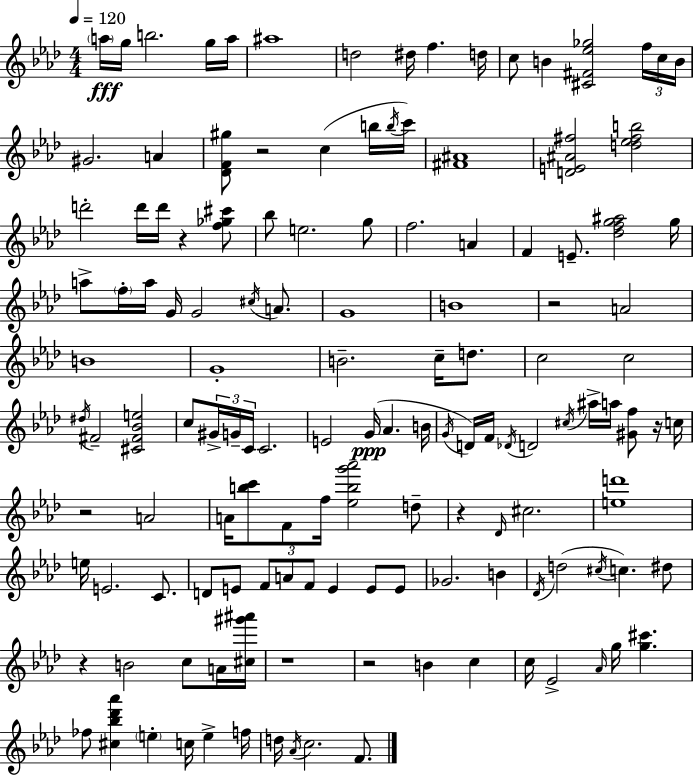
A5/s G5/s B5/h. G5/s A5/s A#5/w D5/h D#5/s F5/q. D5/s C5/e B4/q [C#4,F#4,Eb5,Gb5]/h 3(F5/s C5/s B4/s) G#4/h. A4/q [Db4,F4,G#5]/e R/h C5/q B5/s {B5/s} C6/s [F#4,A#4]/w [D4,E4,A#4,F#5]/h [D5,Eb5,F#5,B5]/h D6/h D6/s D6/s R/q [F5,Gb5,C#6]/e Bb5/e E5/h. G5/e F5/h. A4/q F4/q E4/e. [Db5,F5,G5,A#5]/h G5/s A5/e F5/s A5/s G4/s G4/h {C#5/s} A4/e. G4/w B4/w R/h A4/h B4/w G4/w B4/h. C5/s D5/e. C5/h C5/h {D#5/s} F#4/h [C#4,F#4,Bb4,E5]/h C5/e 3(G#4/s G4/s C4/s) C4/h. E4/h G4/s Ab4/q. B4/s {G4/s} D4/s F4/s {Db4/s} D4/h {C#5/s} A#5/s A5/s [G#4,F5]/e R/s C5/s R/h A4/h A4/s [B5,C6]/e F4/e F5/s [Eb5,B5,G6,Ab6]/h D5/e R/q {Db4/s} C#5/h. [E5,D6]/w E5/s E4/h. C4/e. D4/e E4/e 3(F4/e A4/e F4/e) E4/q E4/e E4/e Gb4/h. B4/q {Db4/s} D5/h {C#5/s} C5/q. D#5/e R/q B4/h C5/e A4/s [C#5,G#6,A#6]/s R/w R/h B4/q C5/q C5/s Eb4/h {Ab4/s} G5/s [G5,C#6]/q. Fb5/e [C#5,Bb5,Db6,Ab6]/q E5/q C5/s E5/q F5/s D5/s {Ab4/s} C5/h. F4/e.